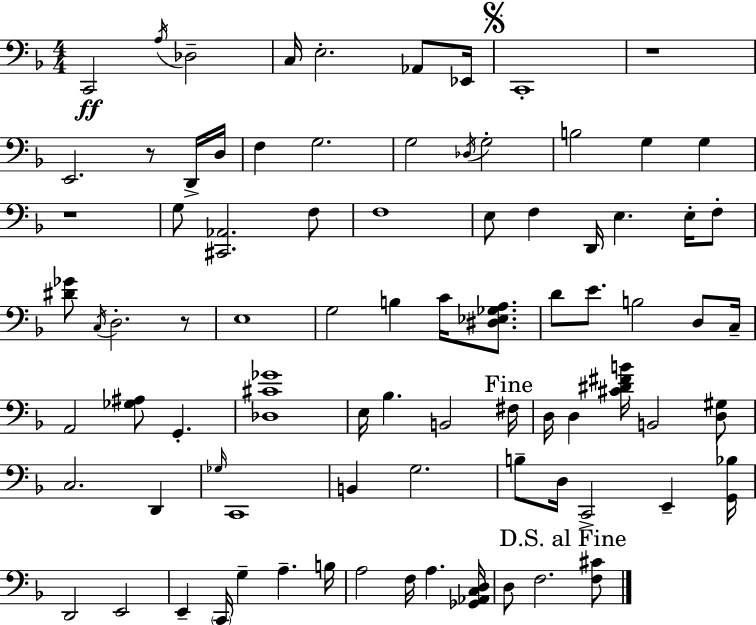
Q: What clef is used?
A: bass